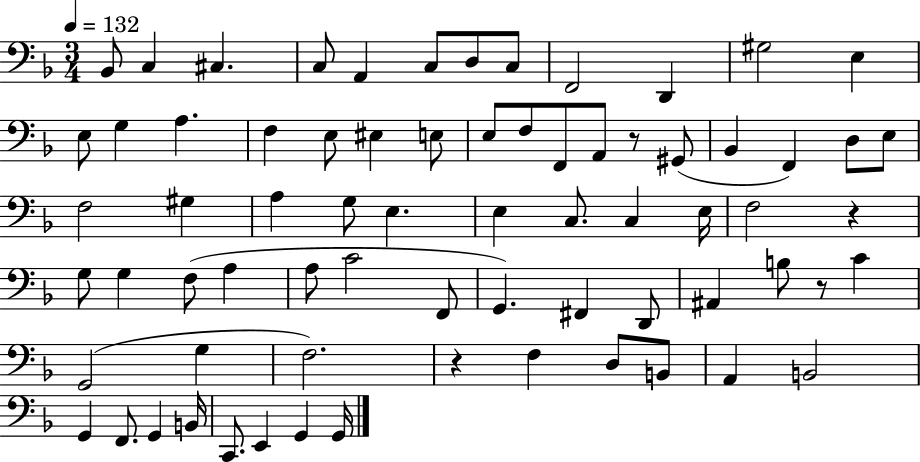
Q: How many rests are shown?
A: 4